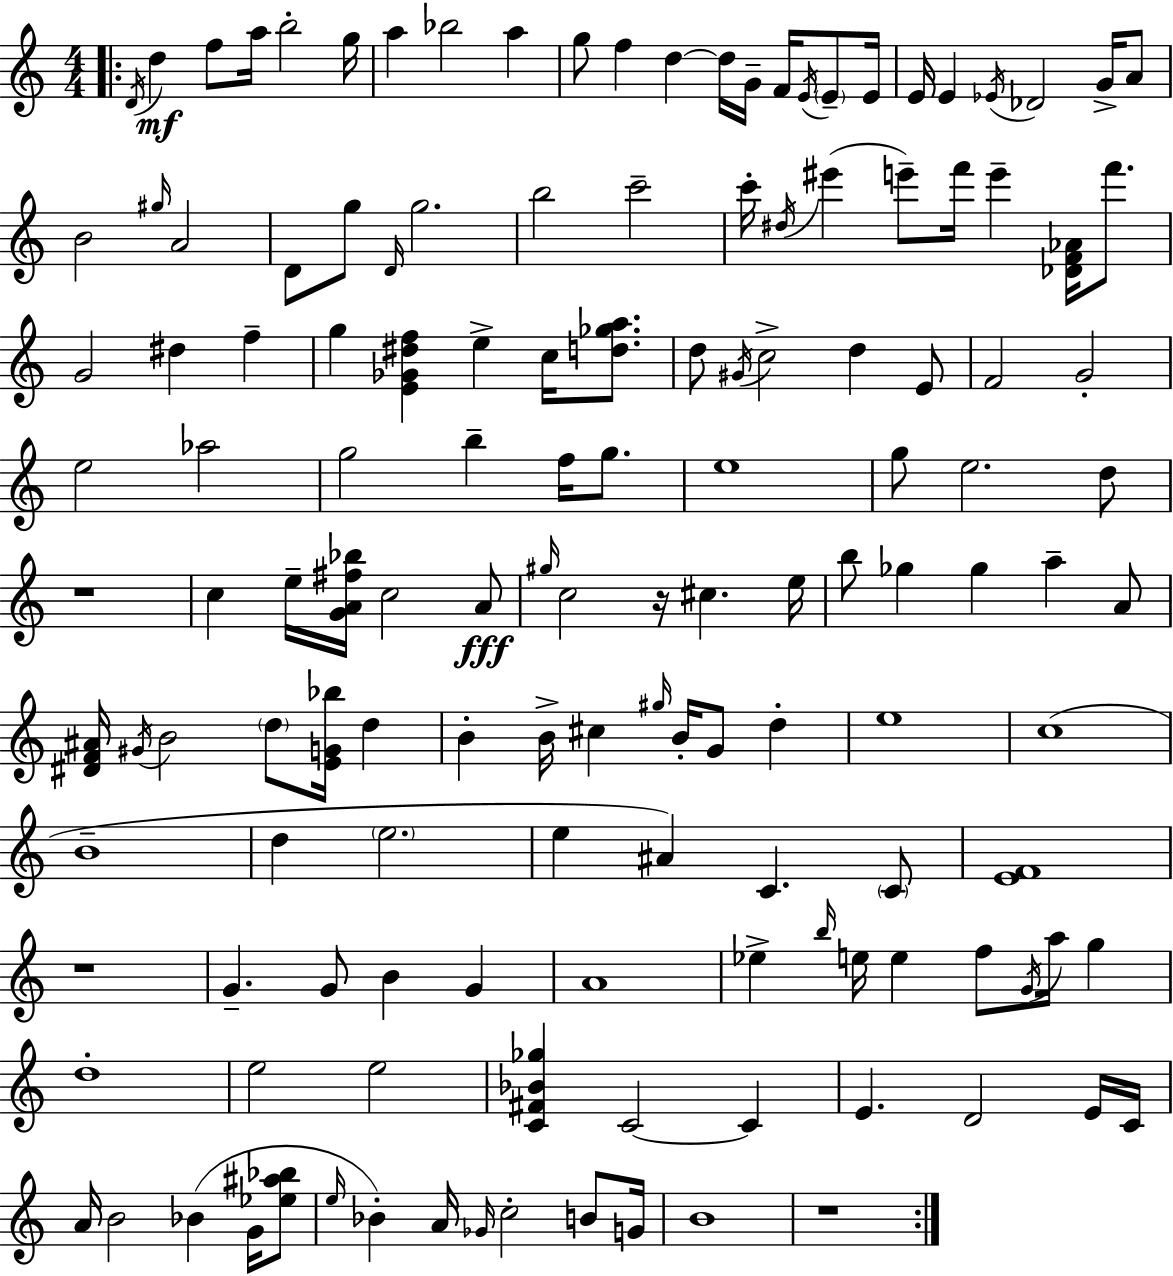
X:1
T:
M:4/4
L:1/8
K:Am
|: {/D/2} !mf!d2 f a/2 .b4 g/2 | a2 _b4 a2 | g f2 d2- d/2 !tenuto!G/2 F/2 {/E/2} !tenuto!E E/2 | E/2 E2 {/_E/2} _D4 !accent!G/2 A |
B4 {^g/2} A4 | D g {D/2} g6 | b4 !tenuto!c'4 | .c'/2 {/^d/2} (^e'2 !tenuto!=e') f'/2 !tenuto!=e'2 [_DF_A]/2 f'3/2 |
G4 ^d2 !tenuto!f2 | g2 [E_G^df]2 !accent!e2 c/2 [=d_ga]3/2 | d {/^G/2} !accent!c4 d2 E | F4 .G4 |
e4 _a4 | g4 !tenuto!b2 f/2 g3/2 | e8 | g e6 d |
z8 | c2 !tenuto!e/2 [GA^f_b]/2 c4 !fff!A | {^g/2} c4 z/2 ^c3 e/2 | b _g2 _g2 !tenuto!a2 A |
[^DF^A]/2 {/^G/2} B4 =d [E=G_b]/2 =d2 | .B2 !accent!B/2 ^c2 {^g/2} .B/2 =G .d2 | e8 | (c8 |
!tenuto!B8 | d2 e6 | e2 ^A2) C3 C | [EF]8 |
z8 | !tenuto!G3 G B2 G2 | A8 | !accent!_e2 {b/2} =e/2 =e2 f {/G/2} a/2 g2 |
.d8 | e4 e4 | [C^F_B_g]2 C4- C2 | E3 D4 E/2 C/2 |
A/2 B4 (_B2 G/2 [_e^a_b] | {e/2} ._B2) A/2 {_G/2} .c4 =B =G/2 | B8 | z8 :|